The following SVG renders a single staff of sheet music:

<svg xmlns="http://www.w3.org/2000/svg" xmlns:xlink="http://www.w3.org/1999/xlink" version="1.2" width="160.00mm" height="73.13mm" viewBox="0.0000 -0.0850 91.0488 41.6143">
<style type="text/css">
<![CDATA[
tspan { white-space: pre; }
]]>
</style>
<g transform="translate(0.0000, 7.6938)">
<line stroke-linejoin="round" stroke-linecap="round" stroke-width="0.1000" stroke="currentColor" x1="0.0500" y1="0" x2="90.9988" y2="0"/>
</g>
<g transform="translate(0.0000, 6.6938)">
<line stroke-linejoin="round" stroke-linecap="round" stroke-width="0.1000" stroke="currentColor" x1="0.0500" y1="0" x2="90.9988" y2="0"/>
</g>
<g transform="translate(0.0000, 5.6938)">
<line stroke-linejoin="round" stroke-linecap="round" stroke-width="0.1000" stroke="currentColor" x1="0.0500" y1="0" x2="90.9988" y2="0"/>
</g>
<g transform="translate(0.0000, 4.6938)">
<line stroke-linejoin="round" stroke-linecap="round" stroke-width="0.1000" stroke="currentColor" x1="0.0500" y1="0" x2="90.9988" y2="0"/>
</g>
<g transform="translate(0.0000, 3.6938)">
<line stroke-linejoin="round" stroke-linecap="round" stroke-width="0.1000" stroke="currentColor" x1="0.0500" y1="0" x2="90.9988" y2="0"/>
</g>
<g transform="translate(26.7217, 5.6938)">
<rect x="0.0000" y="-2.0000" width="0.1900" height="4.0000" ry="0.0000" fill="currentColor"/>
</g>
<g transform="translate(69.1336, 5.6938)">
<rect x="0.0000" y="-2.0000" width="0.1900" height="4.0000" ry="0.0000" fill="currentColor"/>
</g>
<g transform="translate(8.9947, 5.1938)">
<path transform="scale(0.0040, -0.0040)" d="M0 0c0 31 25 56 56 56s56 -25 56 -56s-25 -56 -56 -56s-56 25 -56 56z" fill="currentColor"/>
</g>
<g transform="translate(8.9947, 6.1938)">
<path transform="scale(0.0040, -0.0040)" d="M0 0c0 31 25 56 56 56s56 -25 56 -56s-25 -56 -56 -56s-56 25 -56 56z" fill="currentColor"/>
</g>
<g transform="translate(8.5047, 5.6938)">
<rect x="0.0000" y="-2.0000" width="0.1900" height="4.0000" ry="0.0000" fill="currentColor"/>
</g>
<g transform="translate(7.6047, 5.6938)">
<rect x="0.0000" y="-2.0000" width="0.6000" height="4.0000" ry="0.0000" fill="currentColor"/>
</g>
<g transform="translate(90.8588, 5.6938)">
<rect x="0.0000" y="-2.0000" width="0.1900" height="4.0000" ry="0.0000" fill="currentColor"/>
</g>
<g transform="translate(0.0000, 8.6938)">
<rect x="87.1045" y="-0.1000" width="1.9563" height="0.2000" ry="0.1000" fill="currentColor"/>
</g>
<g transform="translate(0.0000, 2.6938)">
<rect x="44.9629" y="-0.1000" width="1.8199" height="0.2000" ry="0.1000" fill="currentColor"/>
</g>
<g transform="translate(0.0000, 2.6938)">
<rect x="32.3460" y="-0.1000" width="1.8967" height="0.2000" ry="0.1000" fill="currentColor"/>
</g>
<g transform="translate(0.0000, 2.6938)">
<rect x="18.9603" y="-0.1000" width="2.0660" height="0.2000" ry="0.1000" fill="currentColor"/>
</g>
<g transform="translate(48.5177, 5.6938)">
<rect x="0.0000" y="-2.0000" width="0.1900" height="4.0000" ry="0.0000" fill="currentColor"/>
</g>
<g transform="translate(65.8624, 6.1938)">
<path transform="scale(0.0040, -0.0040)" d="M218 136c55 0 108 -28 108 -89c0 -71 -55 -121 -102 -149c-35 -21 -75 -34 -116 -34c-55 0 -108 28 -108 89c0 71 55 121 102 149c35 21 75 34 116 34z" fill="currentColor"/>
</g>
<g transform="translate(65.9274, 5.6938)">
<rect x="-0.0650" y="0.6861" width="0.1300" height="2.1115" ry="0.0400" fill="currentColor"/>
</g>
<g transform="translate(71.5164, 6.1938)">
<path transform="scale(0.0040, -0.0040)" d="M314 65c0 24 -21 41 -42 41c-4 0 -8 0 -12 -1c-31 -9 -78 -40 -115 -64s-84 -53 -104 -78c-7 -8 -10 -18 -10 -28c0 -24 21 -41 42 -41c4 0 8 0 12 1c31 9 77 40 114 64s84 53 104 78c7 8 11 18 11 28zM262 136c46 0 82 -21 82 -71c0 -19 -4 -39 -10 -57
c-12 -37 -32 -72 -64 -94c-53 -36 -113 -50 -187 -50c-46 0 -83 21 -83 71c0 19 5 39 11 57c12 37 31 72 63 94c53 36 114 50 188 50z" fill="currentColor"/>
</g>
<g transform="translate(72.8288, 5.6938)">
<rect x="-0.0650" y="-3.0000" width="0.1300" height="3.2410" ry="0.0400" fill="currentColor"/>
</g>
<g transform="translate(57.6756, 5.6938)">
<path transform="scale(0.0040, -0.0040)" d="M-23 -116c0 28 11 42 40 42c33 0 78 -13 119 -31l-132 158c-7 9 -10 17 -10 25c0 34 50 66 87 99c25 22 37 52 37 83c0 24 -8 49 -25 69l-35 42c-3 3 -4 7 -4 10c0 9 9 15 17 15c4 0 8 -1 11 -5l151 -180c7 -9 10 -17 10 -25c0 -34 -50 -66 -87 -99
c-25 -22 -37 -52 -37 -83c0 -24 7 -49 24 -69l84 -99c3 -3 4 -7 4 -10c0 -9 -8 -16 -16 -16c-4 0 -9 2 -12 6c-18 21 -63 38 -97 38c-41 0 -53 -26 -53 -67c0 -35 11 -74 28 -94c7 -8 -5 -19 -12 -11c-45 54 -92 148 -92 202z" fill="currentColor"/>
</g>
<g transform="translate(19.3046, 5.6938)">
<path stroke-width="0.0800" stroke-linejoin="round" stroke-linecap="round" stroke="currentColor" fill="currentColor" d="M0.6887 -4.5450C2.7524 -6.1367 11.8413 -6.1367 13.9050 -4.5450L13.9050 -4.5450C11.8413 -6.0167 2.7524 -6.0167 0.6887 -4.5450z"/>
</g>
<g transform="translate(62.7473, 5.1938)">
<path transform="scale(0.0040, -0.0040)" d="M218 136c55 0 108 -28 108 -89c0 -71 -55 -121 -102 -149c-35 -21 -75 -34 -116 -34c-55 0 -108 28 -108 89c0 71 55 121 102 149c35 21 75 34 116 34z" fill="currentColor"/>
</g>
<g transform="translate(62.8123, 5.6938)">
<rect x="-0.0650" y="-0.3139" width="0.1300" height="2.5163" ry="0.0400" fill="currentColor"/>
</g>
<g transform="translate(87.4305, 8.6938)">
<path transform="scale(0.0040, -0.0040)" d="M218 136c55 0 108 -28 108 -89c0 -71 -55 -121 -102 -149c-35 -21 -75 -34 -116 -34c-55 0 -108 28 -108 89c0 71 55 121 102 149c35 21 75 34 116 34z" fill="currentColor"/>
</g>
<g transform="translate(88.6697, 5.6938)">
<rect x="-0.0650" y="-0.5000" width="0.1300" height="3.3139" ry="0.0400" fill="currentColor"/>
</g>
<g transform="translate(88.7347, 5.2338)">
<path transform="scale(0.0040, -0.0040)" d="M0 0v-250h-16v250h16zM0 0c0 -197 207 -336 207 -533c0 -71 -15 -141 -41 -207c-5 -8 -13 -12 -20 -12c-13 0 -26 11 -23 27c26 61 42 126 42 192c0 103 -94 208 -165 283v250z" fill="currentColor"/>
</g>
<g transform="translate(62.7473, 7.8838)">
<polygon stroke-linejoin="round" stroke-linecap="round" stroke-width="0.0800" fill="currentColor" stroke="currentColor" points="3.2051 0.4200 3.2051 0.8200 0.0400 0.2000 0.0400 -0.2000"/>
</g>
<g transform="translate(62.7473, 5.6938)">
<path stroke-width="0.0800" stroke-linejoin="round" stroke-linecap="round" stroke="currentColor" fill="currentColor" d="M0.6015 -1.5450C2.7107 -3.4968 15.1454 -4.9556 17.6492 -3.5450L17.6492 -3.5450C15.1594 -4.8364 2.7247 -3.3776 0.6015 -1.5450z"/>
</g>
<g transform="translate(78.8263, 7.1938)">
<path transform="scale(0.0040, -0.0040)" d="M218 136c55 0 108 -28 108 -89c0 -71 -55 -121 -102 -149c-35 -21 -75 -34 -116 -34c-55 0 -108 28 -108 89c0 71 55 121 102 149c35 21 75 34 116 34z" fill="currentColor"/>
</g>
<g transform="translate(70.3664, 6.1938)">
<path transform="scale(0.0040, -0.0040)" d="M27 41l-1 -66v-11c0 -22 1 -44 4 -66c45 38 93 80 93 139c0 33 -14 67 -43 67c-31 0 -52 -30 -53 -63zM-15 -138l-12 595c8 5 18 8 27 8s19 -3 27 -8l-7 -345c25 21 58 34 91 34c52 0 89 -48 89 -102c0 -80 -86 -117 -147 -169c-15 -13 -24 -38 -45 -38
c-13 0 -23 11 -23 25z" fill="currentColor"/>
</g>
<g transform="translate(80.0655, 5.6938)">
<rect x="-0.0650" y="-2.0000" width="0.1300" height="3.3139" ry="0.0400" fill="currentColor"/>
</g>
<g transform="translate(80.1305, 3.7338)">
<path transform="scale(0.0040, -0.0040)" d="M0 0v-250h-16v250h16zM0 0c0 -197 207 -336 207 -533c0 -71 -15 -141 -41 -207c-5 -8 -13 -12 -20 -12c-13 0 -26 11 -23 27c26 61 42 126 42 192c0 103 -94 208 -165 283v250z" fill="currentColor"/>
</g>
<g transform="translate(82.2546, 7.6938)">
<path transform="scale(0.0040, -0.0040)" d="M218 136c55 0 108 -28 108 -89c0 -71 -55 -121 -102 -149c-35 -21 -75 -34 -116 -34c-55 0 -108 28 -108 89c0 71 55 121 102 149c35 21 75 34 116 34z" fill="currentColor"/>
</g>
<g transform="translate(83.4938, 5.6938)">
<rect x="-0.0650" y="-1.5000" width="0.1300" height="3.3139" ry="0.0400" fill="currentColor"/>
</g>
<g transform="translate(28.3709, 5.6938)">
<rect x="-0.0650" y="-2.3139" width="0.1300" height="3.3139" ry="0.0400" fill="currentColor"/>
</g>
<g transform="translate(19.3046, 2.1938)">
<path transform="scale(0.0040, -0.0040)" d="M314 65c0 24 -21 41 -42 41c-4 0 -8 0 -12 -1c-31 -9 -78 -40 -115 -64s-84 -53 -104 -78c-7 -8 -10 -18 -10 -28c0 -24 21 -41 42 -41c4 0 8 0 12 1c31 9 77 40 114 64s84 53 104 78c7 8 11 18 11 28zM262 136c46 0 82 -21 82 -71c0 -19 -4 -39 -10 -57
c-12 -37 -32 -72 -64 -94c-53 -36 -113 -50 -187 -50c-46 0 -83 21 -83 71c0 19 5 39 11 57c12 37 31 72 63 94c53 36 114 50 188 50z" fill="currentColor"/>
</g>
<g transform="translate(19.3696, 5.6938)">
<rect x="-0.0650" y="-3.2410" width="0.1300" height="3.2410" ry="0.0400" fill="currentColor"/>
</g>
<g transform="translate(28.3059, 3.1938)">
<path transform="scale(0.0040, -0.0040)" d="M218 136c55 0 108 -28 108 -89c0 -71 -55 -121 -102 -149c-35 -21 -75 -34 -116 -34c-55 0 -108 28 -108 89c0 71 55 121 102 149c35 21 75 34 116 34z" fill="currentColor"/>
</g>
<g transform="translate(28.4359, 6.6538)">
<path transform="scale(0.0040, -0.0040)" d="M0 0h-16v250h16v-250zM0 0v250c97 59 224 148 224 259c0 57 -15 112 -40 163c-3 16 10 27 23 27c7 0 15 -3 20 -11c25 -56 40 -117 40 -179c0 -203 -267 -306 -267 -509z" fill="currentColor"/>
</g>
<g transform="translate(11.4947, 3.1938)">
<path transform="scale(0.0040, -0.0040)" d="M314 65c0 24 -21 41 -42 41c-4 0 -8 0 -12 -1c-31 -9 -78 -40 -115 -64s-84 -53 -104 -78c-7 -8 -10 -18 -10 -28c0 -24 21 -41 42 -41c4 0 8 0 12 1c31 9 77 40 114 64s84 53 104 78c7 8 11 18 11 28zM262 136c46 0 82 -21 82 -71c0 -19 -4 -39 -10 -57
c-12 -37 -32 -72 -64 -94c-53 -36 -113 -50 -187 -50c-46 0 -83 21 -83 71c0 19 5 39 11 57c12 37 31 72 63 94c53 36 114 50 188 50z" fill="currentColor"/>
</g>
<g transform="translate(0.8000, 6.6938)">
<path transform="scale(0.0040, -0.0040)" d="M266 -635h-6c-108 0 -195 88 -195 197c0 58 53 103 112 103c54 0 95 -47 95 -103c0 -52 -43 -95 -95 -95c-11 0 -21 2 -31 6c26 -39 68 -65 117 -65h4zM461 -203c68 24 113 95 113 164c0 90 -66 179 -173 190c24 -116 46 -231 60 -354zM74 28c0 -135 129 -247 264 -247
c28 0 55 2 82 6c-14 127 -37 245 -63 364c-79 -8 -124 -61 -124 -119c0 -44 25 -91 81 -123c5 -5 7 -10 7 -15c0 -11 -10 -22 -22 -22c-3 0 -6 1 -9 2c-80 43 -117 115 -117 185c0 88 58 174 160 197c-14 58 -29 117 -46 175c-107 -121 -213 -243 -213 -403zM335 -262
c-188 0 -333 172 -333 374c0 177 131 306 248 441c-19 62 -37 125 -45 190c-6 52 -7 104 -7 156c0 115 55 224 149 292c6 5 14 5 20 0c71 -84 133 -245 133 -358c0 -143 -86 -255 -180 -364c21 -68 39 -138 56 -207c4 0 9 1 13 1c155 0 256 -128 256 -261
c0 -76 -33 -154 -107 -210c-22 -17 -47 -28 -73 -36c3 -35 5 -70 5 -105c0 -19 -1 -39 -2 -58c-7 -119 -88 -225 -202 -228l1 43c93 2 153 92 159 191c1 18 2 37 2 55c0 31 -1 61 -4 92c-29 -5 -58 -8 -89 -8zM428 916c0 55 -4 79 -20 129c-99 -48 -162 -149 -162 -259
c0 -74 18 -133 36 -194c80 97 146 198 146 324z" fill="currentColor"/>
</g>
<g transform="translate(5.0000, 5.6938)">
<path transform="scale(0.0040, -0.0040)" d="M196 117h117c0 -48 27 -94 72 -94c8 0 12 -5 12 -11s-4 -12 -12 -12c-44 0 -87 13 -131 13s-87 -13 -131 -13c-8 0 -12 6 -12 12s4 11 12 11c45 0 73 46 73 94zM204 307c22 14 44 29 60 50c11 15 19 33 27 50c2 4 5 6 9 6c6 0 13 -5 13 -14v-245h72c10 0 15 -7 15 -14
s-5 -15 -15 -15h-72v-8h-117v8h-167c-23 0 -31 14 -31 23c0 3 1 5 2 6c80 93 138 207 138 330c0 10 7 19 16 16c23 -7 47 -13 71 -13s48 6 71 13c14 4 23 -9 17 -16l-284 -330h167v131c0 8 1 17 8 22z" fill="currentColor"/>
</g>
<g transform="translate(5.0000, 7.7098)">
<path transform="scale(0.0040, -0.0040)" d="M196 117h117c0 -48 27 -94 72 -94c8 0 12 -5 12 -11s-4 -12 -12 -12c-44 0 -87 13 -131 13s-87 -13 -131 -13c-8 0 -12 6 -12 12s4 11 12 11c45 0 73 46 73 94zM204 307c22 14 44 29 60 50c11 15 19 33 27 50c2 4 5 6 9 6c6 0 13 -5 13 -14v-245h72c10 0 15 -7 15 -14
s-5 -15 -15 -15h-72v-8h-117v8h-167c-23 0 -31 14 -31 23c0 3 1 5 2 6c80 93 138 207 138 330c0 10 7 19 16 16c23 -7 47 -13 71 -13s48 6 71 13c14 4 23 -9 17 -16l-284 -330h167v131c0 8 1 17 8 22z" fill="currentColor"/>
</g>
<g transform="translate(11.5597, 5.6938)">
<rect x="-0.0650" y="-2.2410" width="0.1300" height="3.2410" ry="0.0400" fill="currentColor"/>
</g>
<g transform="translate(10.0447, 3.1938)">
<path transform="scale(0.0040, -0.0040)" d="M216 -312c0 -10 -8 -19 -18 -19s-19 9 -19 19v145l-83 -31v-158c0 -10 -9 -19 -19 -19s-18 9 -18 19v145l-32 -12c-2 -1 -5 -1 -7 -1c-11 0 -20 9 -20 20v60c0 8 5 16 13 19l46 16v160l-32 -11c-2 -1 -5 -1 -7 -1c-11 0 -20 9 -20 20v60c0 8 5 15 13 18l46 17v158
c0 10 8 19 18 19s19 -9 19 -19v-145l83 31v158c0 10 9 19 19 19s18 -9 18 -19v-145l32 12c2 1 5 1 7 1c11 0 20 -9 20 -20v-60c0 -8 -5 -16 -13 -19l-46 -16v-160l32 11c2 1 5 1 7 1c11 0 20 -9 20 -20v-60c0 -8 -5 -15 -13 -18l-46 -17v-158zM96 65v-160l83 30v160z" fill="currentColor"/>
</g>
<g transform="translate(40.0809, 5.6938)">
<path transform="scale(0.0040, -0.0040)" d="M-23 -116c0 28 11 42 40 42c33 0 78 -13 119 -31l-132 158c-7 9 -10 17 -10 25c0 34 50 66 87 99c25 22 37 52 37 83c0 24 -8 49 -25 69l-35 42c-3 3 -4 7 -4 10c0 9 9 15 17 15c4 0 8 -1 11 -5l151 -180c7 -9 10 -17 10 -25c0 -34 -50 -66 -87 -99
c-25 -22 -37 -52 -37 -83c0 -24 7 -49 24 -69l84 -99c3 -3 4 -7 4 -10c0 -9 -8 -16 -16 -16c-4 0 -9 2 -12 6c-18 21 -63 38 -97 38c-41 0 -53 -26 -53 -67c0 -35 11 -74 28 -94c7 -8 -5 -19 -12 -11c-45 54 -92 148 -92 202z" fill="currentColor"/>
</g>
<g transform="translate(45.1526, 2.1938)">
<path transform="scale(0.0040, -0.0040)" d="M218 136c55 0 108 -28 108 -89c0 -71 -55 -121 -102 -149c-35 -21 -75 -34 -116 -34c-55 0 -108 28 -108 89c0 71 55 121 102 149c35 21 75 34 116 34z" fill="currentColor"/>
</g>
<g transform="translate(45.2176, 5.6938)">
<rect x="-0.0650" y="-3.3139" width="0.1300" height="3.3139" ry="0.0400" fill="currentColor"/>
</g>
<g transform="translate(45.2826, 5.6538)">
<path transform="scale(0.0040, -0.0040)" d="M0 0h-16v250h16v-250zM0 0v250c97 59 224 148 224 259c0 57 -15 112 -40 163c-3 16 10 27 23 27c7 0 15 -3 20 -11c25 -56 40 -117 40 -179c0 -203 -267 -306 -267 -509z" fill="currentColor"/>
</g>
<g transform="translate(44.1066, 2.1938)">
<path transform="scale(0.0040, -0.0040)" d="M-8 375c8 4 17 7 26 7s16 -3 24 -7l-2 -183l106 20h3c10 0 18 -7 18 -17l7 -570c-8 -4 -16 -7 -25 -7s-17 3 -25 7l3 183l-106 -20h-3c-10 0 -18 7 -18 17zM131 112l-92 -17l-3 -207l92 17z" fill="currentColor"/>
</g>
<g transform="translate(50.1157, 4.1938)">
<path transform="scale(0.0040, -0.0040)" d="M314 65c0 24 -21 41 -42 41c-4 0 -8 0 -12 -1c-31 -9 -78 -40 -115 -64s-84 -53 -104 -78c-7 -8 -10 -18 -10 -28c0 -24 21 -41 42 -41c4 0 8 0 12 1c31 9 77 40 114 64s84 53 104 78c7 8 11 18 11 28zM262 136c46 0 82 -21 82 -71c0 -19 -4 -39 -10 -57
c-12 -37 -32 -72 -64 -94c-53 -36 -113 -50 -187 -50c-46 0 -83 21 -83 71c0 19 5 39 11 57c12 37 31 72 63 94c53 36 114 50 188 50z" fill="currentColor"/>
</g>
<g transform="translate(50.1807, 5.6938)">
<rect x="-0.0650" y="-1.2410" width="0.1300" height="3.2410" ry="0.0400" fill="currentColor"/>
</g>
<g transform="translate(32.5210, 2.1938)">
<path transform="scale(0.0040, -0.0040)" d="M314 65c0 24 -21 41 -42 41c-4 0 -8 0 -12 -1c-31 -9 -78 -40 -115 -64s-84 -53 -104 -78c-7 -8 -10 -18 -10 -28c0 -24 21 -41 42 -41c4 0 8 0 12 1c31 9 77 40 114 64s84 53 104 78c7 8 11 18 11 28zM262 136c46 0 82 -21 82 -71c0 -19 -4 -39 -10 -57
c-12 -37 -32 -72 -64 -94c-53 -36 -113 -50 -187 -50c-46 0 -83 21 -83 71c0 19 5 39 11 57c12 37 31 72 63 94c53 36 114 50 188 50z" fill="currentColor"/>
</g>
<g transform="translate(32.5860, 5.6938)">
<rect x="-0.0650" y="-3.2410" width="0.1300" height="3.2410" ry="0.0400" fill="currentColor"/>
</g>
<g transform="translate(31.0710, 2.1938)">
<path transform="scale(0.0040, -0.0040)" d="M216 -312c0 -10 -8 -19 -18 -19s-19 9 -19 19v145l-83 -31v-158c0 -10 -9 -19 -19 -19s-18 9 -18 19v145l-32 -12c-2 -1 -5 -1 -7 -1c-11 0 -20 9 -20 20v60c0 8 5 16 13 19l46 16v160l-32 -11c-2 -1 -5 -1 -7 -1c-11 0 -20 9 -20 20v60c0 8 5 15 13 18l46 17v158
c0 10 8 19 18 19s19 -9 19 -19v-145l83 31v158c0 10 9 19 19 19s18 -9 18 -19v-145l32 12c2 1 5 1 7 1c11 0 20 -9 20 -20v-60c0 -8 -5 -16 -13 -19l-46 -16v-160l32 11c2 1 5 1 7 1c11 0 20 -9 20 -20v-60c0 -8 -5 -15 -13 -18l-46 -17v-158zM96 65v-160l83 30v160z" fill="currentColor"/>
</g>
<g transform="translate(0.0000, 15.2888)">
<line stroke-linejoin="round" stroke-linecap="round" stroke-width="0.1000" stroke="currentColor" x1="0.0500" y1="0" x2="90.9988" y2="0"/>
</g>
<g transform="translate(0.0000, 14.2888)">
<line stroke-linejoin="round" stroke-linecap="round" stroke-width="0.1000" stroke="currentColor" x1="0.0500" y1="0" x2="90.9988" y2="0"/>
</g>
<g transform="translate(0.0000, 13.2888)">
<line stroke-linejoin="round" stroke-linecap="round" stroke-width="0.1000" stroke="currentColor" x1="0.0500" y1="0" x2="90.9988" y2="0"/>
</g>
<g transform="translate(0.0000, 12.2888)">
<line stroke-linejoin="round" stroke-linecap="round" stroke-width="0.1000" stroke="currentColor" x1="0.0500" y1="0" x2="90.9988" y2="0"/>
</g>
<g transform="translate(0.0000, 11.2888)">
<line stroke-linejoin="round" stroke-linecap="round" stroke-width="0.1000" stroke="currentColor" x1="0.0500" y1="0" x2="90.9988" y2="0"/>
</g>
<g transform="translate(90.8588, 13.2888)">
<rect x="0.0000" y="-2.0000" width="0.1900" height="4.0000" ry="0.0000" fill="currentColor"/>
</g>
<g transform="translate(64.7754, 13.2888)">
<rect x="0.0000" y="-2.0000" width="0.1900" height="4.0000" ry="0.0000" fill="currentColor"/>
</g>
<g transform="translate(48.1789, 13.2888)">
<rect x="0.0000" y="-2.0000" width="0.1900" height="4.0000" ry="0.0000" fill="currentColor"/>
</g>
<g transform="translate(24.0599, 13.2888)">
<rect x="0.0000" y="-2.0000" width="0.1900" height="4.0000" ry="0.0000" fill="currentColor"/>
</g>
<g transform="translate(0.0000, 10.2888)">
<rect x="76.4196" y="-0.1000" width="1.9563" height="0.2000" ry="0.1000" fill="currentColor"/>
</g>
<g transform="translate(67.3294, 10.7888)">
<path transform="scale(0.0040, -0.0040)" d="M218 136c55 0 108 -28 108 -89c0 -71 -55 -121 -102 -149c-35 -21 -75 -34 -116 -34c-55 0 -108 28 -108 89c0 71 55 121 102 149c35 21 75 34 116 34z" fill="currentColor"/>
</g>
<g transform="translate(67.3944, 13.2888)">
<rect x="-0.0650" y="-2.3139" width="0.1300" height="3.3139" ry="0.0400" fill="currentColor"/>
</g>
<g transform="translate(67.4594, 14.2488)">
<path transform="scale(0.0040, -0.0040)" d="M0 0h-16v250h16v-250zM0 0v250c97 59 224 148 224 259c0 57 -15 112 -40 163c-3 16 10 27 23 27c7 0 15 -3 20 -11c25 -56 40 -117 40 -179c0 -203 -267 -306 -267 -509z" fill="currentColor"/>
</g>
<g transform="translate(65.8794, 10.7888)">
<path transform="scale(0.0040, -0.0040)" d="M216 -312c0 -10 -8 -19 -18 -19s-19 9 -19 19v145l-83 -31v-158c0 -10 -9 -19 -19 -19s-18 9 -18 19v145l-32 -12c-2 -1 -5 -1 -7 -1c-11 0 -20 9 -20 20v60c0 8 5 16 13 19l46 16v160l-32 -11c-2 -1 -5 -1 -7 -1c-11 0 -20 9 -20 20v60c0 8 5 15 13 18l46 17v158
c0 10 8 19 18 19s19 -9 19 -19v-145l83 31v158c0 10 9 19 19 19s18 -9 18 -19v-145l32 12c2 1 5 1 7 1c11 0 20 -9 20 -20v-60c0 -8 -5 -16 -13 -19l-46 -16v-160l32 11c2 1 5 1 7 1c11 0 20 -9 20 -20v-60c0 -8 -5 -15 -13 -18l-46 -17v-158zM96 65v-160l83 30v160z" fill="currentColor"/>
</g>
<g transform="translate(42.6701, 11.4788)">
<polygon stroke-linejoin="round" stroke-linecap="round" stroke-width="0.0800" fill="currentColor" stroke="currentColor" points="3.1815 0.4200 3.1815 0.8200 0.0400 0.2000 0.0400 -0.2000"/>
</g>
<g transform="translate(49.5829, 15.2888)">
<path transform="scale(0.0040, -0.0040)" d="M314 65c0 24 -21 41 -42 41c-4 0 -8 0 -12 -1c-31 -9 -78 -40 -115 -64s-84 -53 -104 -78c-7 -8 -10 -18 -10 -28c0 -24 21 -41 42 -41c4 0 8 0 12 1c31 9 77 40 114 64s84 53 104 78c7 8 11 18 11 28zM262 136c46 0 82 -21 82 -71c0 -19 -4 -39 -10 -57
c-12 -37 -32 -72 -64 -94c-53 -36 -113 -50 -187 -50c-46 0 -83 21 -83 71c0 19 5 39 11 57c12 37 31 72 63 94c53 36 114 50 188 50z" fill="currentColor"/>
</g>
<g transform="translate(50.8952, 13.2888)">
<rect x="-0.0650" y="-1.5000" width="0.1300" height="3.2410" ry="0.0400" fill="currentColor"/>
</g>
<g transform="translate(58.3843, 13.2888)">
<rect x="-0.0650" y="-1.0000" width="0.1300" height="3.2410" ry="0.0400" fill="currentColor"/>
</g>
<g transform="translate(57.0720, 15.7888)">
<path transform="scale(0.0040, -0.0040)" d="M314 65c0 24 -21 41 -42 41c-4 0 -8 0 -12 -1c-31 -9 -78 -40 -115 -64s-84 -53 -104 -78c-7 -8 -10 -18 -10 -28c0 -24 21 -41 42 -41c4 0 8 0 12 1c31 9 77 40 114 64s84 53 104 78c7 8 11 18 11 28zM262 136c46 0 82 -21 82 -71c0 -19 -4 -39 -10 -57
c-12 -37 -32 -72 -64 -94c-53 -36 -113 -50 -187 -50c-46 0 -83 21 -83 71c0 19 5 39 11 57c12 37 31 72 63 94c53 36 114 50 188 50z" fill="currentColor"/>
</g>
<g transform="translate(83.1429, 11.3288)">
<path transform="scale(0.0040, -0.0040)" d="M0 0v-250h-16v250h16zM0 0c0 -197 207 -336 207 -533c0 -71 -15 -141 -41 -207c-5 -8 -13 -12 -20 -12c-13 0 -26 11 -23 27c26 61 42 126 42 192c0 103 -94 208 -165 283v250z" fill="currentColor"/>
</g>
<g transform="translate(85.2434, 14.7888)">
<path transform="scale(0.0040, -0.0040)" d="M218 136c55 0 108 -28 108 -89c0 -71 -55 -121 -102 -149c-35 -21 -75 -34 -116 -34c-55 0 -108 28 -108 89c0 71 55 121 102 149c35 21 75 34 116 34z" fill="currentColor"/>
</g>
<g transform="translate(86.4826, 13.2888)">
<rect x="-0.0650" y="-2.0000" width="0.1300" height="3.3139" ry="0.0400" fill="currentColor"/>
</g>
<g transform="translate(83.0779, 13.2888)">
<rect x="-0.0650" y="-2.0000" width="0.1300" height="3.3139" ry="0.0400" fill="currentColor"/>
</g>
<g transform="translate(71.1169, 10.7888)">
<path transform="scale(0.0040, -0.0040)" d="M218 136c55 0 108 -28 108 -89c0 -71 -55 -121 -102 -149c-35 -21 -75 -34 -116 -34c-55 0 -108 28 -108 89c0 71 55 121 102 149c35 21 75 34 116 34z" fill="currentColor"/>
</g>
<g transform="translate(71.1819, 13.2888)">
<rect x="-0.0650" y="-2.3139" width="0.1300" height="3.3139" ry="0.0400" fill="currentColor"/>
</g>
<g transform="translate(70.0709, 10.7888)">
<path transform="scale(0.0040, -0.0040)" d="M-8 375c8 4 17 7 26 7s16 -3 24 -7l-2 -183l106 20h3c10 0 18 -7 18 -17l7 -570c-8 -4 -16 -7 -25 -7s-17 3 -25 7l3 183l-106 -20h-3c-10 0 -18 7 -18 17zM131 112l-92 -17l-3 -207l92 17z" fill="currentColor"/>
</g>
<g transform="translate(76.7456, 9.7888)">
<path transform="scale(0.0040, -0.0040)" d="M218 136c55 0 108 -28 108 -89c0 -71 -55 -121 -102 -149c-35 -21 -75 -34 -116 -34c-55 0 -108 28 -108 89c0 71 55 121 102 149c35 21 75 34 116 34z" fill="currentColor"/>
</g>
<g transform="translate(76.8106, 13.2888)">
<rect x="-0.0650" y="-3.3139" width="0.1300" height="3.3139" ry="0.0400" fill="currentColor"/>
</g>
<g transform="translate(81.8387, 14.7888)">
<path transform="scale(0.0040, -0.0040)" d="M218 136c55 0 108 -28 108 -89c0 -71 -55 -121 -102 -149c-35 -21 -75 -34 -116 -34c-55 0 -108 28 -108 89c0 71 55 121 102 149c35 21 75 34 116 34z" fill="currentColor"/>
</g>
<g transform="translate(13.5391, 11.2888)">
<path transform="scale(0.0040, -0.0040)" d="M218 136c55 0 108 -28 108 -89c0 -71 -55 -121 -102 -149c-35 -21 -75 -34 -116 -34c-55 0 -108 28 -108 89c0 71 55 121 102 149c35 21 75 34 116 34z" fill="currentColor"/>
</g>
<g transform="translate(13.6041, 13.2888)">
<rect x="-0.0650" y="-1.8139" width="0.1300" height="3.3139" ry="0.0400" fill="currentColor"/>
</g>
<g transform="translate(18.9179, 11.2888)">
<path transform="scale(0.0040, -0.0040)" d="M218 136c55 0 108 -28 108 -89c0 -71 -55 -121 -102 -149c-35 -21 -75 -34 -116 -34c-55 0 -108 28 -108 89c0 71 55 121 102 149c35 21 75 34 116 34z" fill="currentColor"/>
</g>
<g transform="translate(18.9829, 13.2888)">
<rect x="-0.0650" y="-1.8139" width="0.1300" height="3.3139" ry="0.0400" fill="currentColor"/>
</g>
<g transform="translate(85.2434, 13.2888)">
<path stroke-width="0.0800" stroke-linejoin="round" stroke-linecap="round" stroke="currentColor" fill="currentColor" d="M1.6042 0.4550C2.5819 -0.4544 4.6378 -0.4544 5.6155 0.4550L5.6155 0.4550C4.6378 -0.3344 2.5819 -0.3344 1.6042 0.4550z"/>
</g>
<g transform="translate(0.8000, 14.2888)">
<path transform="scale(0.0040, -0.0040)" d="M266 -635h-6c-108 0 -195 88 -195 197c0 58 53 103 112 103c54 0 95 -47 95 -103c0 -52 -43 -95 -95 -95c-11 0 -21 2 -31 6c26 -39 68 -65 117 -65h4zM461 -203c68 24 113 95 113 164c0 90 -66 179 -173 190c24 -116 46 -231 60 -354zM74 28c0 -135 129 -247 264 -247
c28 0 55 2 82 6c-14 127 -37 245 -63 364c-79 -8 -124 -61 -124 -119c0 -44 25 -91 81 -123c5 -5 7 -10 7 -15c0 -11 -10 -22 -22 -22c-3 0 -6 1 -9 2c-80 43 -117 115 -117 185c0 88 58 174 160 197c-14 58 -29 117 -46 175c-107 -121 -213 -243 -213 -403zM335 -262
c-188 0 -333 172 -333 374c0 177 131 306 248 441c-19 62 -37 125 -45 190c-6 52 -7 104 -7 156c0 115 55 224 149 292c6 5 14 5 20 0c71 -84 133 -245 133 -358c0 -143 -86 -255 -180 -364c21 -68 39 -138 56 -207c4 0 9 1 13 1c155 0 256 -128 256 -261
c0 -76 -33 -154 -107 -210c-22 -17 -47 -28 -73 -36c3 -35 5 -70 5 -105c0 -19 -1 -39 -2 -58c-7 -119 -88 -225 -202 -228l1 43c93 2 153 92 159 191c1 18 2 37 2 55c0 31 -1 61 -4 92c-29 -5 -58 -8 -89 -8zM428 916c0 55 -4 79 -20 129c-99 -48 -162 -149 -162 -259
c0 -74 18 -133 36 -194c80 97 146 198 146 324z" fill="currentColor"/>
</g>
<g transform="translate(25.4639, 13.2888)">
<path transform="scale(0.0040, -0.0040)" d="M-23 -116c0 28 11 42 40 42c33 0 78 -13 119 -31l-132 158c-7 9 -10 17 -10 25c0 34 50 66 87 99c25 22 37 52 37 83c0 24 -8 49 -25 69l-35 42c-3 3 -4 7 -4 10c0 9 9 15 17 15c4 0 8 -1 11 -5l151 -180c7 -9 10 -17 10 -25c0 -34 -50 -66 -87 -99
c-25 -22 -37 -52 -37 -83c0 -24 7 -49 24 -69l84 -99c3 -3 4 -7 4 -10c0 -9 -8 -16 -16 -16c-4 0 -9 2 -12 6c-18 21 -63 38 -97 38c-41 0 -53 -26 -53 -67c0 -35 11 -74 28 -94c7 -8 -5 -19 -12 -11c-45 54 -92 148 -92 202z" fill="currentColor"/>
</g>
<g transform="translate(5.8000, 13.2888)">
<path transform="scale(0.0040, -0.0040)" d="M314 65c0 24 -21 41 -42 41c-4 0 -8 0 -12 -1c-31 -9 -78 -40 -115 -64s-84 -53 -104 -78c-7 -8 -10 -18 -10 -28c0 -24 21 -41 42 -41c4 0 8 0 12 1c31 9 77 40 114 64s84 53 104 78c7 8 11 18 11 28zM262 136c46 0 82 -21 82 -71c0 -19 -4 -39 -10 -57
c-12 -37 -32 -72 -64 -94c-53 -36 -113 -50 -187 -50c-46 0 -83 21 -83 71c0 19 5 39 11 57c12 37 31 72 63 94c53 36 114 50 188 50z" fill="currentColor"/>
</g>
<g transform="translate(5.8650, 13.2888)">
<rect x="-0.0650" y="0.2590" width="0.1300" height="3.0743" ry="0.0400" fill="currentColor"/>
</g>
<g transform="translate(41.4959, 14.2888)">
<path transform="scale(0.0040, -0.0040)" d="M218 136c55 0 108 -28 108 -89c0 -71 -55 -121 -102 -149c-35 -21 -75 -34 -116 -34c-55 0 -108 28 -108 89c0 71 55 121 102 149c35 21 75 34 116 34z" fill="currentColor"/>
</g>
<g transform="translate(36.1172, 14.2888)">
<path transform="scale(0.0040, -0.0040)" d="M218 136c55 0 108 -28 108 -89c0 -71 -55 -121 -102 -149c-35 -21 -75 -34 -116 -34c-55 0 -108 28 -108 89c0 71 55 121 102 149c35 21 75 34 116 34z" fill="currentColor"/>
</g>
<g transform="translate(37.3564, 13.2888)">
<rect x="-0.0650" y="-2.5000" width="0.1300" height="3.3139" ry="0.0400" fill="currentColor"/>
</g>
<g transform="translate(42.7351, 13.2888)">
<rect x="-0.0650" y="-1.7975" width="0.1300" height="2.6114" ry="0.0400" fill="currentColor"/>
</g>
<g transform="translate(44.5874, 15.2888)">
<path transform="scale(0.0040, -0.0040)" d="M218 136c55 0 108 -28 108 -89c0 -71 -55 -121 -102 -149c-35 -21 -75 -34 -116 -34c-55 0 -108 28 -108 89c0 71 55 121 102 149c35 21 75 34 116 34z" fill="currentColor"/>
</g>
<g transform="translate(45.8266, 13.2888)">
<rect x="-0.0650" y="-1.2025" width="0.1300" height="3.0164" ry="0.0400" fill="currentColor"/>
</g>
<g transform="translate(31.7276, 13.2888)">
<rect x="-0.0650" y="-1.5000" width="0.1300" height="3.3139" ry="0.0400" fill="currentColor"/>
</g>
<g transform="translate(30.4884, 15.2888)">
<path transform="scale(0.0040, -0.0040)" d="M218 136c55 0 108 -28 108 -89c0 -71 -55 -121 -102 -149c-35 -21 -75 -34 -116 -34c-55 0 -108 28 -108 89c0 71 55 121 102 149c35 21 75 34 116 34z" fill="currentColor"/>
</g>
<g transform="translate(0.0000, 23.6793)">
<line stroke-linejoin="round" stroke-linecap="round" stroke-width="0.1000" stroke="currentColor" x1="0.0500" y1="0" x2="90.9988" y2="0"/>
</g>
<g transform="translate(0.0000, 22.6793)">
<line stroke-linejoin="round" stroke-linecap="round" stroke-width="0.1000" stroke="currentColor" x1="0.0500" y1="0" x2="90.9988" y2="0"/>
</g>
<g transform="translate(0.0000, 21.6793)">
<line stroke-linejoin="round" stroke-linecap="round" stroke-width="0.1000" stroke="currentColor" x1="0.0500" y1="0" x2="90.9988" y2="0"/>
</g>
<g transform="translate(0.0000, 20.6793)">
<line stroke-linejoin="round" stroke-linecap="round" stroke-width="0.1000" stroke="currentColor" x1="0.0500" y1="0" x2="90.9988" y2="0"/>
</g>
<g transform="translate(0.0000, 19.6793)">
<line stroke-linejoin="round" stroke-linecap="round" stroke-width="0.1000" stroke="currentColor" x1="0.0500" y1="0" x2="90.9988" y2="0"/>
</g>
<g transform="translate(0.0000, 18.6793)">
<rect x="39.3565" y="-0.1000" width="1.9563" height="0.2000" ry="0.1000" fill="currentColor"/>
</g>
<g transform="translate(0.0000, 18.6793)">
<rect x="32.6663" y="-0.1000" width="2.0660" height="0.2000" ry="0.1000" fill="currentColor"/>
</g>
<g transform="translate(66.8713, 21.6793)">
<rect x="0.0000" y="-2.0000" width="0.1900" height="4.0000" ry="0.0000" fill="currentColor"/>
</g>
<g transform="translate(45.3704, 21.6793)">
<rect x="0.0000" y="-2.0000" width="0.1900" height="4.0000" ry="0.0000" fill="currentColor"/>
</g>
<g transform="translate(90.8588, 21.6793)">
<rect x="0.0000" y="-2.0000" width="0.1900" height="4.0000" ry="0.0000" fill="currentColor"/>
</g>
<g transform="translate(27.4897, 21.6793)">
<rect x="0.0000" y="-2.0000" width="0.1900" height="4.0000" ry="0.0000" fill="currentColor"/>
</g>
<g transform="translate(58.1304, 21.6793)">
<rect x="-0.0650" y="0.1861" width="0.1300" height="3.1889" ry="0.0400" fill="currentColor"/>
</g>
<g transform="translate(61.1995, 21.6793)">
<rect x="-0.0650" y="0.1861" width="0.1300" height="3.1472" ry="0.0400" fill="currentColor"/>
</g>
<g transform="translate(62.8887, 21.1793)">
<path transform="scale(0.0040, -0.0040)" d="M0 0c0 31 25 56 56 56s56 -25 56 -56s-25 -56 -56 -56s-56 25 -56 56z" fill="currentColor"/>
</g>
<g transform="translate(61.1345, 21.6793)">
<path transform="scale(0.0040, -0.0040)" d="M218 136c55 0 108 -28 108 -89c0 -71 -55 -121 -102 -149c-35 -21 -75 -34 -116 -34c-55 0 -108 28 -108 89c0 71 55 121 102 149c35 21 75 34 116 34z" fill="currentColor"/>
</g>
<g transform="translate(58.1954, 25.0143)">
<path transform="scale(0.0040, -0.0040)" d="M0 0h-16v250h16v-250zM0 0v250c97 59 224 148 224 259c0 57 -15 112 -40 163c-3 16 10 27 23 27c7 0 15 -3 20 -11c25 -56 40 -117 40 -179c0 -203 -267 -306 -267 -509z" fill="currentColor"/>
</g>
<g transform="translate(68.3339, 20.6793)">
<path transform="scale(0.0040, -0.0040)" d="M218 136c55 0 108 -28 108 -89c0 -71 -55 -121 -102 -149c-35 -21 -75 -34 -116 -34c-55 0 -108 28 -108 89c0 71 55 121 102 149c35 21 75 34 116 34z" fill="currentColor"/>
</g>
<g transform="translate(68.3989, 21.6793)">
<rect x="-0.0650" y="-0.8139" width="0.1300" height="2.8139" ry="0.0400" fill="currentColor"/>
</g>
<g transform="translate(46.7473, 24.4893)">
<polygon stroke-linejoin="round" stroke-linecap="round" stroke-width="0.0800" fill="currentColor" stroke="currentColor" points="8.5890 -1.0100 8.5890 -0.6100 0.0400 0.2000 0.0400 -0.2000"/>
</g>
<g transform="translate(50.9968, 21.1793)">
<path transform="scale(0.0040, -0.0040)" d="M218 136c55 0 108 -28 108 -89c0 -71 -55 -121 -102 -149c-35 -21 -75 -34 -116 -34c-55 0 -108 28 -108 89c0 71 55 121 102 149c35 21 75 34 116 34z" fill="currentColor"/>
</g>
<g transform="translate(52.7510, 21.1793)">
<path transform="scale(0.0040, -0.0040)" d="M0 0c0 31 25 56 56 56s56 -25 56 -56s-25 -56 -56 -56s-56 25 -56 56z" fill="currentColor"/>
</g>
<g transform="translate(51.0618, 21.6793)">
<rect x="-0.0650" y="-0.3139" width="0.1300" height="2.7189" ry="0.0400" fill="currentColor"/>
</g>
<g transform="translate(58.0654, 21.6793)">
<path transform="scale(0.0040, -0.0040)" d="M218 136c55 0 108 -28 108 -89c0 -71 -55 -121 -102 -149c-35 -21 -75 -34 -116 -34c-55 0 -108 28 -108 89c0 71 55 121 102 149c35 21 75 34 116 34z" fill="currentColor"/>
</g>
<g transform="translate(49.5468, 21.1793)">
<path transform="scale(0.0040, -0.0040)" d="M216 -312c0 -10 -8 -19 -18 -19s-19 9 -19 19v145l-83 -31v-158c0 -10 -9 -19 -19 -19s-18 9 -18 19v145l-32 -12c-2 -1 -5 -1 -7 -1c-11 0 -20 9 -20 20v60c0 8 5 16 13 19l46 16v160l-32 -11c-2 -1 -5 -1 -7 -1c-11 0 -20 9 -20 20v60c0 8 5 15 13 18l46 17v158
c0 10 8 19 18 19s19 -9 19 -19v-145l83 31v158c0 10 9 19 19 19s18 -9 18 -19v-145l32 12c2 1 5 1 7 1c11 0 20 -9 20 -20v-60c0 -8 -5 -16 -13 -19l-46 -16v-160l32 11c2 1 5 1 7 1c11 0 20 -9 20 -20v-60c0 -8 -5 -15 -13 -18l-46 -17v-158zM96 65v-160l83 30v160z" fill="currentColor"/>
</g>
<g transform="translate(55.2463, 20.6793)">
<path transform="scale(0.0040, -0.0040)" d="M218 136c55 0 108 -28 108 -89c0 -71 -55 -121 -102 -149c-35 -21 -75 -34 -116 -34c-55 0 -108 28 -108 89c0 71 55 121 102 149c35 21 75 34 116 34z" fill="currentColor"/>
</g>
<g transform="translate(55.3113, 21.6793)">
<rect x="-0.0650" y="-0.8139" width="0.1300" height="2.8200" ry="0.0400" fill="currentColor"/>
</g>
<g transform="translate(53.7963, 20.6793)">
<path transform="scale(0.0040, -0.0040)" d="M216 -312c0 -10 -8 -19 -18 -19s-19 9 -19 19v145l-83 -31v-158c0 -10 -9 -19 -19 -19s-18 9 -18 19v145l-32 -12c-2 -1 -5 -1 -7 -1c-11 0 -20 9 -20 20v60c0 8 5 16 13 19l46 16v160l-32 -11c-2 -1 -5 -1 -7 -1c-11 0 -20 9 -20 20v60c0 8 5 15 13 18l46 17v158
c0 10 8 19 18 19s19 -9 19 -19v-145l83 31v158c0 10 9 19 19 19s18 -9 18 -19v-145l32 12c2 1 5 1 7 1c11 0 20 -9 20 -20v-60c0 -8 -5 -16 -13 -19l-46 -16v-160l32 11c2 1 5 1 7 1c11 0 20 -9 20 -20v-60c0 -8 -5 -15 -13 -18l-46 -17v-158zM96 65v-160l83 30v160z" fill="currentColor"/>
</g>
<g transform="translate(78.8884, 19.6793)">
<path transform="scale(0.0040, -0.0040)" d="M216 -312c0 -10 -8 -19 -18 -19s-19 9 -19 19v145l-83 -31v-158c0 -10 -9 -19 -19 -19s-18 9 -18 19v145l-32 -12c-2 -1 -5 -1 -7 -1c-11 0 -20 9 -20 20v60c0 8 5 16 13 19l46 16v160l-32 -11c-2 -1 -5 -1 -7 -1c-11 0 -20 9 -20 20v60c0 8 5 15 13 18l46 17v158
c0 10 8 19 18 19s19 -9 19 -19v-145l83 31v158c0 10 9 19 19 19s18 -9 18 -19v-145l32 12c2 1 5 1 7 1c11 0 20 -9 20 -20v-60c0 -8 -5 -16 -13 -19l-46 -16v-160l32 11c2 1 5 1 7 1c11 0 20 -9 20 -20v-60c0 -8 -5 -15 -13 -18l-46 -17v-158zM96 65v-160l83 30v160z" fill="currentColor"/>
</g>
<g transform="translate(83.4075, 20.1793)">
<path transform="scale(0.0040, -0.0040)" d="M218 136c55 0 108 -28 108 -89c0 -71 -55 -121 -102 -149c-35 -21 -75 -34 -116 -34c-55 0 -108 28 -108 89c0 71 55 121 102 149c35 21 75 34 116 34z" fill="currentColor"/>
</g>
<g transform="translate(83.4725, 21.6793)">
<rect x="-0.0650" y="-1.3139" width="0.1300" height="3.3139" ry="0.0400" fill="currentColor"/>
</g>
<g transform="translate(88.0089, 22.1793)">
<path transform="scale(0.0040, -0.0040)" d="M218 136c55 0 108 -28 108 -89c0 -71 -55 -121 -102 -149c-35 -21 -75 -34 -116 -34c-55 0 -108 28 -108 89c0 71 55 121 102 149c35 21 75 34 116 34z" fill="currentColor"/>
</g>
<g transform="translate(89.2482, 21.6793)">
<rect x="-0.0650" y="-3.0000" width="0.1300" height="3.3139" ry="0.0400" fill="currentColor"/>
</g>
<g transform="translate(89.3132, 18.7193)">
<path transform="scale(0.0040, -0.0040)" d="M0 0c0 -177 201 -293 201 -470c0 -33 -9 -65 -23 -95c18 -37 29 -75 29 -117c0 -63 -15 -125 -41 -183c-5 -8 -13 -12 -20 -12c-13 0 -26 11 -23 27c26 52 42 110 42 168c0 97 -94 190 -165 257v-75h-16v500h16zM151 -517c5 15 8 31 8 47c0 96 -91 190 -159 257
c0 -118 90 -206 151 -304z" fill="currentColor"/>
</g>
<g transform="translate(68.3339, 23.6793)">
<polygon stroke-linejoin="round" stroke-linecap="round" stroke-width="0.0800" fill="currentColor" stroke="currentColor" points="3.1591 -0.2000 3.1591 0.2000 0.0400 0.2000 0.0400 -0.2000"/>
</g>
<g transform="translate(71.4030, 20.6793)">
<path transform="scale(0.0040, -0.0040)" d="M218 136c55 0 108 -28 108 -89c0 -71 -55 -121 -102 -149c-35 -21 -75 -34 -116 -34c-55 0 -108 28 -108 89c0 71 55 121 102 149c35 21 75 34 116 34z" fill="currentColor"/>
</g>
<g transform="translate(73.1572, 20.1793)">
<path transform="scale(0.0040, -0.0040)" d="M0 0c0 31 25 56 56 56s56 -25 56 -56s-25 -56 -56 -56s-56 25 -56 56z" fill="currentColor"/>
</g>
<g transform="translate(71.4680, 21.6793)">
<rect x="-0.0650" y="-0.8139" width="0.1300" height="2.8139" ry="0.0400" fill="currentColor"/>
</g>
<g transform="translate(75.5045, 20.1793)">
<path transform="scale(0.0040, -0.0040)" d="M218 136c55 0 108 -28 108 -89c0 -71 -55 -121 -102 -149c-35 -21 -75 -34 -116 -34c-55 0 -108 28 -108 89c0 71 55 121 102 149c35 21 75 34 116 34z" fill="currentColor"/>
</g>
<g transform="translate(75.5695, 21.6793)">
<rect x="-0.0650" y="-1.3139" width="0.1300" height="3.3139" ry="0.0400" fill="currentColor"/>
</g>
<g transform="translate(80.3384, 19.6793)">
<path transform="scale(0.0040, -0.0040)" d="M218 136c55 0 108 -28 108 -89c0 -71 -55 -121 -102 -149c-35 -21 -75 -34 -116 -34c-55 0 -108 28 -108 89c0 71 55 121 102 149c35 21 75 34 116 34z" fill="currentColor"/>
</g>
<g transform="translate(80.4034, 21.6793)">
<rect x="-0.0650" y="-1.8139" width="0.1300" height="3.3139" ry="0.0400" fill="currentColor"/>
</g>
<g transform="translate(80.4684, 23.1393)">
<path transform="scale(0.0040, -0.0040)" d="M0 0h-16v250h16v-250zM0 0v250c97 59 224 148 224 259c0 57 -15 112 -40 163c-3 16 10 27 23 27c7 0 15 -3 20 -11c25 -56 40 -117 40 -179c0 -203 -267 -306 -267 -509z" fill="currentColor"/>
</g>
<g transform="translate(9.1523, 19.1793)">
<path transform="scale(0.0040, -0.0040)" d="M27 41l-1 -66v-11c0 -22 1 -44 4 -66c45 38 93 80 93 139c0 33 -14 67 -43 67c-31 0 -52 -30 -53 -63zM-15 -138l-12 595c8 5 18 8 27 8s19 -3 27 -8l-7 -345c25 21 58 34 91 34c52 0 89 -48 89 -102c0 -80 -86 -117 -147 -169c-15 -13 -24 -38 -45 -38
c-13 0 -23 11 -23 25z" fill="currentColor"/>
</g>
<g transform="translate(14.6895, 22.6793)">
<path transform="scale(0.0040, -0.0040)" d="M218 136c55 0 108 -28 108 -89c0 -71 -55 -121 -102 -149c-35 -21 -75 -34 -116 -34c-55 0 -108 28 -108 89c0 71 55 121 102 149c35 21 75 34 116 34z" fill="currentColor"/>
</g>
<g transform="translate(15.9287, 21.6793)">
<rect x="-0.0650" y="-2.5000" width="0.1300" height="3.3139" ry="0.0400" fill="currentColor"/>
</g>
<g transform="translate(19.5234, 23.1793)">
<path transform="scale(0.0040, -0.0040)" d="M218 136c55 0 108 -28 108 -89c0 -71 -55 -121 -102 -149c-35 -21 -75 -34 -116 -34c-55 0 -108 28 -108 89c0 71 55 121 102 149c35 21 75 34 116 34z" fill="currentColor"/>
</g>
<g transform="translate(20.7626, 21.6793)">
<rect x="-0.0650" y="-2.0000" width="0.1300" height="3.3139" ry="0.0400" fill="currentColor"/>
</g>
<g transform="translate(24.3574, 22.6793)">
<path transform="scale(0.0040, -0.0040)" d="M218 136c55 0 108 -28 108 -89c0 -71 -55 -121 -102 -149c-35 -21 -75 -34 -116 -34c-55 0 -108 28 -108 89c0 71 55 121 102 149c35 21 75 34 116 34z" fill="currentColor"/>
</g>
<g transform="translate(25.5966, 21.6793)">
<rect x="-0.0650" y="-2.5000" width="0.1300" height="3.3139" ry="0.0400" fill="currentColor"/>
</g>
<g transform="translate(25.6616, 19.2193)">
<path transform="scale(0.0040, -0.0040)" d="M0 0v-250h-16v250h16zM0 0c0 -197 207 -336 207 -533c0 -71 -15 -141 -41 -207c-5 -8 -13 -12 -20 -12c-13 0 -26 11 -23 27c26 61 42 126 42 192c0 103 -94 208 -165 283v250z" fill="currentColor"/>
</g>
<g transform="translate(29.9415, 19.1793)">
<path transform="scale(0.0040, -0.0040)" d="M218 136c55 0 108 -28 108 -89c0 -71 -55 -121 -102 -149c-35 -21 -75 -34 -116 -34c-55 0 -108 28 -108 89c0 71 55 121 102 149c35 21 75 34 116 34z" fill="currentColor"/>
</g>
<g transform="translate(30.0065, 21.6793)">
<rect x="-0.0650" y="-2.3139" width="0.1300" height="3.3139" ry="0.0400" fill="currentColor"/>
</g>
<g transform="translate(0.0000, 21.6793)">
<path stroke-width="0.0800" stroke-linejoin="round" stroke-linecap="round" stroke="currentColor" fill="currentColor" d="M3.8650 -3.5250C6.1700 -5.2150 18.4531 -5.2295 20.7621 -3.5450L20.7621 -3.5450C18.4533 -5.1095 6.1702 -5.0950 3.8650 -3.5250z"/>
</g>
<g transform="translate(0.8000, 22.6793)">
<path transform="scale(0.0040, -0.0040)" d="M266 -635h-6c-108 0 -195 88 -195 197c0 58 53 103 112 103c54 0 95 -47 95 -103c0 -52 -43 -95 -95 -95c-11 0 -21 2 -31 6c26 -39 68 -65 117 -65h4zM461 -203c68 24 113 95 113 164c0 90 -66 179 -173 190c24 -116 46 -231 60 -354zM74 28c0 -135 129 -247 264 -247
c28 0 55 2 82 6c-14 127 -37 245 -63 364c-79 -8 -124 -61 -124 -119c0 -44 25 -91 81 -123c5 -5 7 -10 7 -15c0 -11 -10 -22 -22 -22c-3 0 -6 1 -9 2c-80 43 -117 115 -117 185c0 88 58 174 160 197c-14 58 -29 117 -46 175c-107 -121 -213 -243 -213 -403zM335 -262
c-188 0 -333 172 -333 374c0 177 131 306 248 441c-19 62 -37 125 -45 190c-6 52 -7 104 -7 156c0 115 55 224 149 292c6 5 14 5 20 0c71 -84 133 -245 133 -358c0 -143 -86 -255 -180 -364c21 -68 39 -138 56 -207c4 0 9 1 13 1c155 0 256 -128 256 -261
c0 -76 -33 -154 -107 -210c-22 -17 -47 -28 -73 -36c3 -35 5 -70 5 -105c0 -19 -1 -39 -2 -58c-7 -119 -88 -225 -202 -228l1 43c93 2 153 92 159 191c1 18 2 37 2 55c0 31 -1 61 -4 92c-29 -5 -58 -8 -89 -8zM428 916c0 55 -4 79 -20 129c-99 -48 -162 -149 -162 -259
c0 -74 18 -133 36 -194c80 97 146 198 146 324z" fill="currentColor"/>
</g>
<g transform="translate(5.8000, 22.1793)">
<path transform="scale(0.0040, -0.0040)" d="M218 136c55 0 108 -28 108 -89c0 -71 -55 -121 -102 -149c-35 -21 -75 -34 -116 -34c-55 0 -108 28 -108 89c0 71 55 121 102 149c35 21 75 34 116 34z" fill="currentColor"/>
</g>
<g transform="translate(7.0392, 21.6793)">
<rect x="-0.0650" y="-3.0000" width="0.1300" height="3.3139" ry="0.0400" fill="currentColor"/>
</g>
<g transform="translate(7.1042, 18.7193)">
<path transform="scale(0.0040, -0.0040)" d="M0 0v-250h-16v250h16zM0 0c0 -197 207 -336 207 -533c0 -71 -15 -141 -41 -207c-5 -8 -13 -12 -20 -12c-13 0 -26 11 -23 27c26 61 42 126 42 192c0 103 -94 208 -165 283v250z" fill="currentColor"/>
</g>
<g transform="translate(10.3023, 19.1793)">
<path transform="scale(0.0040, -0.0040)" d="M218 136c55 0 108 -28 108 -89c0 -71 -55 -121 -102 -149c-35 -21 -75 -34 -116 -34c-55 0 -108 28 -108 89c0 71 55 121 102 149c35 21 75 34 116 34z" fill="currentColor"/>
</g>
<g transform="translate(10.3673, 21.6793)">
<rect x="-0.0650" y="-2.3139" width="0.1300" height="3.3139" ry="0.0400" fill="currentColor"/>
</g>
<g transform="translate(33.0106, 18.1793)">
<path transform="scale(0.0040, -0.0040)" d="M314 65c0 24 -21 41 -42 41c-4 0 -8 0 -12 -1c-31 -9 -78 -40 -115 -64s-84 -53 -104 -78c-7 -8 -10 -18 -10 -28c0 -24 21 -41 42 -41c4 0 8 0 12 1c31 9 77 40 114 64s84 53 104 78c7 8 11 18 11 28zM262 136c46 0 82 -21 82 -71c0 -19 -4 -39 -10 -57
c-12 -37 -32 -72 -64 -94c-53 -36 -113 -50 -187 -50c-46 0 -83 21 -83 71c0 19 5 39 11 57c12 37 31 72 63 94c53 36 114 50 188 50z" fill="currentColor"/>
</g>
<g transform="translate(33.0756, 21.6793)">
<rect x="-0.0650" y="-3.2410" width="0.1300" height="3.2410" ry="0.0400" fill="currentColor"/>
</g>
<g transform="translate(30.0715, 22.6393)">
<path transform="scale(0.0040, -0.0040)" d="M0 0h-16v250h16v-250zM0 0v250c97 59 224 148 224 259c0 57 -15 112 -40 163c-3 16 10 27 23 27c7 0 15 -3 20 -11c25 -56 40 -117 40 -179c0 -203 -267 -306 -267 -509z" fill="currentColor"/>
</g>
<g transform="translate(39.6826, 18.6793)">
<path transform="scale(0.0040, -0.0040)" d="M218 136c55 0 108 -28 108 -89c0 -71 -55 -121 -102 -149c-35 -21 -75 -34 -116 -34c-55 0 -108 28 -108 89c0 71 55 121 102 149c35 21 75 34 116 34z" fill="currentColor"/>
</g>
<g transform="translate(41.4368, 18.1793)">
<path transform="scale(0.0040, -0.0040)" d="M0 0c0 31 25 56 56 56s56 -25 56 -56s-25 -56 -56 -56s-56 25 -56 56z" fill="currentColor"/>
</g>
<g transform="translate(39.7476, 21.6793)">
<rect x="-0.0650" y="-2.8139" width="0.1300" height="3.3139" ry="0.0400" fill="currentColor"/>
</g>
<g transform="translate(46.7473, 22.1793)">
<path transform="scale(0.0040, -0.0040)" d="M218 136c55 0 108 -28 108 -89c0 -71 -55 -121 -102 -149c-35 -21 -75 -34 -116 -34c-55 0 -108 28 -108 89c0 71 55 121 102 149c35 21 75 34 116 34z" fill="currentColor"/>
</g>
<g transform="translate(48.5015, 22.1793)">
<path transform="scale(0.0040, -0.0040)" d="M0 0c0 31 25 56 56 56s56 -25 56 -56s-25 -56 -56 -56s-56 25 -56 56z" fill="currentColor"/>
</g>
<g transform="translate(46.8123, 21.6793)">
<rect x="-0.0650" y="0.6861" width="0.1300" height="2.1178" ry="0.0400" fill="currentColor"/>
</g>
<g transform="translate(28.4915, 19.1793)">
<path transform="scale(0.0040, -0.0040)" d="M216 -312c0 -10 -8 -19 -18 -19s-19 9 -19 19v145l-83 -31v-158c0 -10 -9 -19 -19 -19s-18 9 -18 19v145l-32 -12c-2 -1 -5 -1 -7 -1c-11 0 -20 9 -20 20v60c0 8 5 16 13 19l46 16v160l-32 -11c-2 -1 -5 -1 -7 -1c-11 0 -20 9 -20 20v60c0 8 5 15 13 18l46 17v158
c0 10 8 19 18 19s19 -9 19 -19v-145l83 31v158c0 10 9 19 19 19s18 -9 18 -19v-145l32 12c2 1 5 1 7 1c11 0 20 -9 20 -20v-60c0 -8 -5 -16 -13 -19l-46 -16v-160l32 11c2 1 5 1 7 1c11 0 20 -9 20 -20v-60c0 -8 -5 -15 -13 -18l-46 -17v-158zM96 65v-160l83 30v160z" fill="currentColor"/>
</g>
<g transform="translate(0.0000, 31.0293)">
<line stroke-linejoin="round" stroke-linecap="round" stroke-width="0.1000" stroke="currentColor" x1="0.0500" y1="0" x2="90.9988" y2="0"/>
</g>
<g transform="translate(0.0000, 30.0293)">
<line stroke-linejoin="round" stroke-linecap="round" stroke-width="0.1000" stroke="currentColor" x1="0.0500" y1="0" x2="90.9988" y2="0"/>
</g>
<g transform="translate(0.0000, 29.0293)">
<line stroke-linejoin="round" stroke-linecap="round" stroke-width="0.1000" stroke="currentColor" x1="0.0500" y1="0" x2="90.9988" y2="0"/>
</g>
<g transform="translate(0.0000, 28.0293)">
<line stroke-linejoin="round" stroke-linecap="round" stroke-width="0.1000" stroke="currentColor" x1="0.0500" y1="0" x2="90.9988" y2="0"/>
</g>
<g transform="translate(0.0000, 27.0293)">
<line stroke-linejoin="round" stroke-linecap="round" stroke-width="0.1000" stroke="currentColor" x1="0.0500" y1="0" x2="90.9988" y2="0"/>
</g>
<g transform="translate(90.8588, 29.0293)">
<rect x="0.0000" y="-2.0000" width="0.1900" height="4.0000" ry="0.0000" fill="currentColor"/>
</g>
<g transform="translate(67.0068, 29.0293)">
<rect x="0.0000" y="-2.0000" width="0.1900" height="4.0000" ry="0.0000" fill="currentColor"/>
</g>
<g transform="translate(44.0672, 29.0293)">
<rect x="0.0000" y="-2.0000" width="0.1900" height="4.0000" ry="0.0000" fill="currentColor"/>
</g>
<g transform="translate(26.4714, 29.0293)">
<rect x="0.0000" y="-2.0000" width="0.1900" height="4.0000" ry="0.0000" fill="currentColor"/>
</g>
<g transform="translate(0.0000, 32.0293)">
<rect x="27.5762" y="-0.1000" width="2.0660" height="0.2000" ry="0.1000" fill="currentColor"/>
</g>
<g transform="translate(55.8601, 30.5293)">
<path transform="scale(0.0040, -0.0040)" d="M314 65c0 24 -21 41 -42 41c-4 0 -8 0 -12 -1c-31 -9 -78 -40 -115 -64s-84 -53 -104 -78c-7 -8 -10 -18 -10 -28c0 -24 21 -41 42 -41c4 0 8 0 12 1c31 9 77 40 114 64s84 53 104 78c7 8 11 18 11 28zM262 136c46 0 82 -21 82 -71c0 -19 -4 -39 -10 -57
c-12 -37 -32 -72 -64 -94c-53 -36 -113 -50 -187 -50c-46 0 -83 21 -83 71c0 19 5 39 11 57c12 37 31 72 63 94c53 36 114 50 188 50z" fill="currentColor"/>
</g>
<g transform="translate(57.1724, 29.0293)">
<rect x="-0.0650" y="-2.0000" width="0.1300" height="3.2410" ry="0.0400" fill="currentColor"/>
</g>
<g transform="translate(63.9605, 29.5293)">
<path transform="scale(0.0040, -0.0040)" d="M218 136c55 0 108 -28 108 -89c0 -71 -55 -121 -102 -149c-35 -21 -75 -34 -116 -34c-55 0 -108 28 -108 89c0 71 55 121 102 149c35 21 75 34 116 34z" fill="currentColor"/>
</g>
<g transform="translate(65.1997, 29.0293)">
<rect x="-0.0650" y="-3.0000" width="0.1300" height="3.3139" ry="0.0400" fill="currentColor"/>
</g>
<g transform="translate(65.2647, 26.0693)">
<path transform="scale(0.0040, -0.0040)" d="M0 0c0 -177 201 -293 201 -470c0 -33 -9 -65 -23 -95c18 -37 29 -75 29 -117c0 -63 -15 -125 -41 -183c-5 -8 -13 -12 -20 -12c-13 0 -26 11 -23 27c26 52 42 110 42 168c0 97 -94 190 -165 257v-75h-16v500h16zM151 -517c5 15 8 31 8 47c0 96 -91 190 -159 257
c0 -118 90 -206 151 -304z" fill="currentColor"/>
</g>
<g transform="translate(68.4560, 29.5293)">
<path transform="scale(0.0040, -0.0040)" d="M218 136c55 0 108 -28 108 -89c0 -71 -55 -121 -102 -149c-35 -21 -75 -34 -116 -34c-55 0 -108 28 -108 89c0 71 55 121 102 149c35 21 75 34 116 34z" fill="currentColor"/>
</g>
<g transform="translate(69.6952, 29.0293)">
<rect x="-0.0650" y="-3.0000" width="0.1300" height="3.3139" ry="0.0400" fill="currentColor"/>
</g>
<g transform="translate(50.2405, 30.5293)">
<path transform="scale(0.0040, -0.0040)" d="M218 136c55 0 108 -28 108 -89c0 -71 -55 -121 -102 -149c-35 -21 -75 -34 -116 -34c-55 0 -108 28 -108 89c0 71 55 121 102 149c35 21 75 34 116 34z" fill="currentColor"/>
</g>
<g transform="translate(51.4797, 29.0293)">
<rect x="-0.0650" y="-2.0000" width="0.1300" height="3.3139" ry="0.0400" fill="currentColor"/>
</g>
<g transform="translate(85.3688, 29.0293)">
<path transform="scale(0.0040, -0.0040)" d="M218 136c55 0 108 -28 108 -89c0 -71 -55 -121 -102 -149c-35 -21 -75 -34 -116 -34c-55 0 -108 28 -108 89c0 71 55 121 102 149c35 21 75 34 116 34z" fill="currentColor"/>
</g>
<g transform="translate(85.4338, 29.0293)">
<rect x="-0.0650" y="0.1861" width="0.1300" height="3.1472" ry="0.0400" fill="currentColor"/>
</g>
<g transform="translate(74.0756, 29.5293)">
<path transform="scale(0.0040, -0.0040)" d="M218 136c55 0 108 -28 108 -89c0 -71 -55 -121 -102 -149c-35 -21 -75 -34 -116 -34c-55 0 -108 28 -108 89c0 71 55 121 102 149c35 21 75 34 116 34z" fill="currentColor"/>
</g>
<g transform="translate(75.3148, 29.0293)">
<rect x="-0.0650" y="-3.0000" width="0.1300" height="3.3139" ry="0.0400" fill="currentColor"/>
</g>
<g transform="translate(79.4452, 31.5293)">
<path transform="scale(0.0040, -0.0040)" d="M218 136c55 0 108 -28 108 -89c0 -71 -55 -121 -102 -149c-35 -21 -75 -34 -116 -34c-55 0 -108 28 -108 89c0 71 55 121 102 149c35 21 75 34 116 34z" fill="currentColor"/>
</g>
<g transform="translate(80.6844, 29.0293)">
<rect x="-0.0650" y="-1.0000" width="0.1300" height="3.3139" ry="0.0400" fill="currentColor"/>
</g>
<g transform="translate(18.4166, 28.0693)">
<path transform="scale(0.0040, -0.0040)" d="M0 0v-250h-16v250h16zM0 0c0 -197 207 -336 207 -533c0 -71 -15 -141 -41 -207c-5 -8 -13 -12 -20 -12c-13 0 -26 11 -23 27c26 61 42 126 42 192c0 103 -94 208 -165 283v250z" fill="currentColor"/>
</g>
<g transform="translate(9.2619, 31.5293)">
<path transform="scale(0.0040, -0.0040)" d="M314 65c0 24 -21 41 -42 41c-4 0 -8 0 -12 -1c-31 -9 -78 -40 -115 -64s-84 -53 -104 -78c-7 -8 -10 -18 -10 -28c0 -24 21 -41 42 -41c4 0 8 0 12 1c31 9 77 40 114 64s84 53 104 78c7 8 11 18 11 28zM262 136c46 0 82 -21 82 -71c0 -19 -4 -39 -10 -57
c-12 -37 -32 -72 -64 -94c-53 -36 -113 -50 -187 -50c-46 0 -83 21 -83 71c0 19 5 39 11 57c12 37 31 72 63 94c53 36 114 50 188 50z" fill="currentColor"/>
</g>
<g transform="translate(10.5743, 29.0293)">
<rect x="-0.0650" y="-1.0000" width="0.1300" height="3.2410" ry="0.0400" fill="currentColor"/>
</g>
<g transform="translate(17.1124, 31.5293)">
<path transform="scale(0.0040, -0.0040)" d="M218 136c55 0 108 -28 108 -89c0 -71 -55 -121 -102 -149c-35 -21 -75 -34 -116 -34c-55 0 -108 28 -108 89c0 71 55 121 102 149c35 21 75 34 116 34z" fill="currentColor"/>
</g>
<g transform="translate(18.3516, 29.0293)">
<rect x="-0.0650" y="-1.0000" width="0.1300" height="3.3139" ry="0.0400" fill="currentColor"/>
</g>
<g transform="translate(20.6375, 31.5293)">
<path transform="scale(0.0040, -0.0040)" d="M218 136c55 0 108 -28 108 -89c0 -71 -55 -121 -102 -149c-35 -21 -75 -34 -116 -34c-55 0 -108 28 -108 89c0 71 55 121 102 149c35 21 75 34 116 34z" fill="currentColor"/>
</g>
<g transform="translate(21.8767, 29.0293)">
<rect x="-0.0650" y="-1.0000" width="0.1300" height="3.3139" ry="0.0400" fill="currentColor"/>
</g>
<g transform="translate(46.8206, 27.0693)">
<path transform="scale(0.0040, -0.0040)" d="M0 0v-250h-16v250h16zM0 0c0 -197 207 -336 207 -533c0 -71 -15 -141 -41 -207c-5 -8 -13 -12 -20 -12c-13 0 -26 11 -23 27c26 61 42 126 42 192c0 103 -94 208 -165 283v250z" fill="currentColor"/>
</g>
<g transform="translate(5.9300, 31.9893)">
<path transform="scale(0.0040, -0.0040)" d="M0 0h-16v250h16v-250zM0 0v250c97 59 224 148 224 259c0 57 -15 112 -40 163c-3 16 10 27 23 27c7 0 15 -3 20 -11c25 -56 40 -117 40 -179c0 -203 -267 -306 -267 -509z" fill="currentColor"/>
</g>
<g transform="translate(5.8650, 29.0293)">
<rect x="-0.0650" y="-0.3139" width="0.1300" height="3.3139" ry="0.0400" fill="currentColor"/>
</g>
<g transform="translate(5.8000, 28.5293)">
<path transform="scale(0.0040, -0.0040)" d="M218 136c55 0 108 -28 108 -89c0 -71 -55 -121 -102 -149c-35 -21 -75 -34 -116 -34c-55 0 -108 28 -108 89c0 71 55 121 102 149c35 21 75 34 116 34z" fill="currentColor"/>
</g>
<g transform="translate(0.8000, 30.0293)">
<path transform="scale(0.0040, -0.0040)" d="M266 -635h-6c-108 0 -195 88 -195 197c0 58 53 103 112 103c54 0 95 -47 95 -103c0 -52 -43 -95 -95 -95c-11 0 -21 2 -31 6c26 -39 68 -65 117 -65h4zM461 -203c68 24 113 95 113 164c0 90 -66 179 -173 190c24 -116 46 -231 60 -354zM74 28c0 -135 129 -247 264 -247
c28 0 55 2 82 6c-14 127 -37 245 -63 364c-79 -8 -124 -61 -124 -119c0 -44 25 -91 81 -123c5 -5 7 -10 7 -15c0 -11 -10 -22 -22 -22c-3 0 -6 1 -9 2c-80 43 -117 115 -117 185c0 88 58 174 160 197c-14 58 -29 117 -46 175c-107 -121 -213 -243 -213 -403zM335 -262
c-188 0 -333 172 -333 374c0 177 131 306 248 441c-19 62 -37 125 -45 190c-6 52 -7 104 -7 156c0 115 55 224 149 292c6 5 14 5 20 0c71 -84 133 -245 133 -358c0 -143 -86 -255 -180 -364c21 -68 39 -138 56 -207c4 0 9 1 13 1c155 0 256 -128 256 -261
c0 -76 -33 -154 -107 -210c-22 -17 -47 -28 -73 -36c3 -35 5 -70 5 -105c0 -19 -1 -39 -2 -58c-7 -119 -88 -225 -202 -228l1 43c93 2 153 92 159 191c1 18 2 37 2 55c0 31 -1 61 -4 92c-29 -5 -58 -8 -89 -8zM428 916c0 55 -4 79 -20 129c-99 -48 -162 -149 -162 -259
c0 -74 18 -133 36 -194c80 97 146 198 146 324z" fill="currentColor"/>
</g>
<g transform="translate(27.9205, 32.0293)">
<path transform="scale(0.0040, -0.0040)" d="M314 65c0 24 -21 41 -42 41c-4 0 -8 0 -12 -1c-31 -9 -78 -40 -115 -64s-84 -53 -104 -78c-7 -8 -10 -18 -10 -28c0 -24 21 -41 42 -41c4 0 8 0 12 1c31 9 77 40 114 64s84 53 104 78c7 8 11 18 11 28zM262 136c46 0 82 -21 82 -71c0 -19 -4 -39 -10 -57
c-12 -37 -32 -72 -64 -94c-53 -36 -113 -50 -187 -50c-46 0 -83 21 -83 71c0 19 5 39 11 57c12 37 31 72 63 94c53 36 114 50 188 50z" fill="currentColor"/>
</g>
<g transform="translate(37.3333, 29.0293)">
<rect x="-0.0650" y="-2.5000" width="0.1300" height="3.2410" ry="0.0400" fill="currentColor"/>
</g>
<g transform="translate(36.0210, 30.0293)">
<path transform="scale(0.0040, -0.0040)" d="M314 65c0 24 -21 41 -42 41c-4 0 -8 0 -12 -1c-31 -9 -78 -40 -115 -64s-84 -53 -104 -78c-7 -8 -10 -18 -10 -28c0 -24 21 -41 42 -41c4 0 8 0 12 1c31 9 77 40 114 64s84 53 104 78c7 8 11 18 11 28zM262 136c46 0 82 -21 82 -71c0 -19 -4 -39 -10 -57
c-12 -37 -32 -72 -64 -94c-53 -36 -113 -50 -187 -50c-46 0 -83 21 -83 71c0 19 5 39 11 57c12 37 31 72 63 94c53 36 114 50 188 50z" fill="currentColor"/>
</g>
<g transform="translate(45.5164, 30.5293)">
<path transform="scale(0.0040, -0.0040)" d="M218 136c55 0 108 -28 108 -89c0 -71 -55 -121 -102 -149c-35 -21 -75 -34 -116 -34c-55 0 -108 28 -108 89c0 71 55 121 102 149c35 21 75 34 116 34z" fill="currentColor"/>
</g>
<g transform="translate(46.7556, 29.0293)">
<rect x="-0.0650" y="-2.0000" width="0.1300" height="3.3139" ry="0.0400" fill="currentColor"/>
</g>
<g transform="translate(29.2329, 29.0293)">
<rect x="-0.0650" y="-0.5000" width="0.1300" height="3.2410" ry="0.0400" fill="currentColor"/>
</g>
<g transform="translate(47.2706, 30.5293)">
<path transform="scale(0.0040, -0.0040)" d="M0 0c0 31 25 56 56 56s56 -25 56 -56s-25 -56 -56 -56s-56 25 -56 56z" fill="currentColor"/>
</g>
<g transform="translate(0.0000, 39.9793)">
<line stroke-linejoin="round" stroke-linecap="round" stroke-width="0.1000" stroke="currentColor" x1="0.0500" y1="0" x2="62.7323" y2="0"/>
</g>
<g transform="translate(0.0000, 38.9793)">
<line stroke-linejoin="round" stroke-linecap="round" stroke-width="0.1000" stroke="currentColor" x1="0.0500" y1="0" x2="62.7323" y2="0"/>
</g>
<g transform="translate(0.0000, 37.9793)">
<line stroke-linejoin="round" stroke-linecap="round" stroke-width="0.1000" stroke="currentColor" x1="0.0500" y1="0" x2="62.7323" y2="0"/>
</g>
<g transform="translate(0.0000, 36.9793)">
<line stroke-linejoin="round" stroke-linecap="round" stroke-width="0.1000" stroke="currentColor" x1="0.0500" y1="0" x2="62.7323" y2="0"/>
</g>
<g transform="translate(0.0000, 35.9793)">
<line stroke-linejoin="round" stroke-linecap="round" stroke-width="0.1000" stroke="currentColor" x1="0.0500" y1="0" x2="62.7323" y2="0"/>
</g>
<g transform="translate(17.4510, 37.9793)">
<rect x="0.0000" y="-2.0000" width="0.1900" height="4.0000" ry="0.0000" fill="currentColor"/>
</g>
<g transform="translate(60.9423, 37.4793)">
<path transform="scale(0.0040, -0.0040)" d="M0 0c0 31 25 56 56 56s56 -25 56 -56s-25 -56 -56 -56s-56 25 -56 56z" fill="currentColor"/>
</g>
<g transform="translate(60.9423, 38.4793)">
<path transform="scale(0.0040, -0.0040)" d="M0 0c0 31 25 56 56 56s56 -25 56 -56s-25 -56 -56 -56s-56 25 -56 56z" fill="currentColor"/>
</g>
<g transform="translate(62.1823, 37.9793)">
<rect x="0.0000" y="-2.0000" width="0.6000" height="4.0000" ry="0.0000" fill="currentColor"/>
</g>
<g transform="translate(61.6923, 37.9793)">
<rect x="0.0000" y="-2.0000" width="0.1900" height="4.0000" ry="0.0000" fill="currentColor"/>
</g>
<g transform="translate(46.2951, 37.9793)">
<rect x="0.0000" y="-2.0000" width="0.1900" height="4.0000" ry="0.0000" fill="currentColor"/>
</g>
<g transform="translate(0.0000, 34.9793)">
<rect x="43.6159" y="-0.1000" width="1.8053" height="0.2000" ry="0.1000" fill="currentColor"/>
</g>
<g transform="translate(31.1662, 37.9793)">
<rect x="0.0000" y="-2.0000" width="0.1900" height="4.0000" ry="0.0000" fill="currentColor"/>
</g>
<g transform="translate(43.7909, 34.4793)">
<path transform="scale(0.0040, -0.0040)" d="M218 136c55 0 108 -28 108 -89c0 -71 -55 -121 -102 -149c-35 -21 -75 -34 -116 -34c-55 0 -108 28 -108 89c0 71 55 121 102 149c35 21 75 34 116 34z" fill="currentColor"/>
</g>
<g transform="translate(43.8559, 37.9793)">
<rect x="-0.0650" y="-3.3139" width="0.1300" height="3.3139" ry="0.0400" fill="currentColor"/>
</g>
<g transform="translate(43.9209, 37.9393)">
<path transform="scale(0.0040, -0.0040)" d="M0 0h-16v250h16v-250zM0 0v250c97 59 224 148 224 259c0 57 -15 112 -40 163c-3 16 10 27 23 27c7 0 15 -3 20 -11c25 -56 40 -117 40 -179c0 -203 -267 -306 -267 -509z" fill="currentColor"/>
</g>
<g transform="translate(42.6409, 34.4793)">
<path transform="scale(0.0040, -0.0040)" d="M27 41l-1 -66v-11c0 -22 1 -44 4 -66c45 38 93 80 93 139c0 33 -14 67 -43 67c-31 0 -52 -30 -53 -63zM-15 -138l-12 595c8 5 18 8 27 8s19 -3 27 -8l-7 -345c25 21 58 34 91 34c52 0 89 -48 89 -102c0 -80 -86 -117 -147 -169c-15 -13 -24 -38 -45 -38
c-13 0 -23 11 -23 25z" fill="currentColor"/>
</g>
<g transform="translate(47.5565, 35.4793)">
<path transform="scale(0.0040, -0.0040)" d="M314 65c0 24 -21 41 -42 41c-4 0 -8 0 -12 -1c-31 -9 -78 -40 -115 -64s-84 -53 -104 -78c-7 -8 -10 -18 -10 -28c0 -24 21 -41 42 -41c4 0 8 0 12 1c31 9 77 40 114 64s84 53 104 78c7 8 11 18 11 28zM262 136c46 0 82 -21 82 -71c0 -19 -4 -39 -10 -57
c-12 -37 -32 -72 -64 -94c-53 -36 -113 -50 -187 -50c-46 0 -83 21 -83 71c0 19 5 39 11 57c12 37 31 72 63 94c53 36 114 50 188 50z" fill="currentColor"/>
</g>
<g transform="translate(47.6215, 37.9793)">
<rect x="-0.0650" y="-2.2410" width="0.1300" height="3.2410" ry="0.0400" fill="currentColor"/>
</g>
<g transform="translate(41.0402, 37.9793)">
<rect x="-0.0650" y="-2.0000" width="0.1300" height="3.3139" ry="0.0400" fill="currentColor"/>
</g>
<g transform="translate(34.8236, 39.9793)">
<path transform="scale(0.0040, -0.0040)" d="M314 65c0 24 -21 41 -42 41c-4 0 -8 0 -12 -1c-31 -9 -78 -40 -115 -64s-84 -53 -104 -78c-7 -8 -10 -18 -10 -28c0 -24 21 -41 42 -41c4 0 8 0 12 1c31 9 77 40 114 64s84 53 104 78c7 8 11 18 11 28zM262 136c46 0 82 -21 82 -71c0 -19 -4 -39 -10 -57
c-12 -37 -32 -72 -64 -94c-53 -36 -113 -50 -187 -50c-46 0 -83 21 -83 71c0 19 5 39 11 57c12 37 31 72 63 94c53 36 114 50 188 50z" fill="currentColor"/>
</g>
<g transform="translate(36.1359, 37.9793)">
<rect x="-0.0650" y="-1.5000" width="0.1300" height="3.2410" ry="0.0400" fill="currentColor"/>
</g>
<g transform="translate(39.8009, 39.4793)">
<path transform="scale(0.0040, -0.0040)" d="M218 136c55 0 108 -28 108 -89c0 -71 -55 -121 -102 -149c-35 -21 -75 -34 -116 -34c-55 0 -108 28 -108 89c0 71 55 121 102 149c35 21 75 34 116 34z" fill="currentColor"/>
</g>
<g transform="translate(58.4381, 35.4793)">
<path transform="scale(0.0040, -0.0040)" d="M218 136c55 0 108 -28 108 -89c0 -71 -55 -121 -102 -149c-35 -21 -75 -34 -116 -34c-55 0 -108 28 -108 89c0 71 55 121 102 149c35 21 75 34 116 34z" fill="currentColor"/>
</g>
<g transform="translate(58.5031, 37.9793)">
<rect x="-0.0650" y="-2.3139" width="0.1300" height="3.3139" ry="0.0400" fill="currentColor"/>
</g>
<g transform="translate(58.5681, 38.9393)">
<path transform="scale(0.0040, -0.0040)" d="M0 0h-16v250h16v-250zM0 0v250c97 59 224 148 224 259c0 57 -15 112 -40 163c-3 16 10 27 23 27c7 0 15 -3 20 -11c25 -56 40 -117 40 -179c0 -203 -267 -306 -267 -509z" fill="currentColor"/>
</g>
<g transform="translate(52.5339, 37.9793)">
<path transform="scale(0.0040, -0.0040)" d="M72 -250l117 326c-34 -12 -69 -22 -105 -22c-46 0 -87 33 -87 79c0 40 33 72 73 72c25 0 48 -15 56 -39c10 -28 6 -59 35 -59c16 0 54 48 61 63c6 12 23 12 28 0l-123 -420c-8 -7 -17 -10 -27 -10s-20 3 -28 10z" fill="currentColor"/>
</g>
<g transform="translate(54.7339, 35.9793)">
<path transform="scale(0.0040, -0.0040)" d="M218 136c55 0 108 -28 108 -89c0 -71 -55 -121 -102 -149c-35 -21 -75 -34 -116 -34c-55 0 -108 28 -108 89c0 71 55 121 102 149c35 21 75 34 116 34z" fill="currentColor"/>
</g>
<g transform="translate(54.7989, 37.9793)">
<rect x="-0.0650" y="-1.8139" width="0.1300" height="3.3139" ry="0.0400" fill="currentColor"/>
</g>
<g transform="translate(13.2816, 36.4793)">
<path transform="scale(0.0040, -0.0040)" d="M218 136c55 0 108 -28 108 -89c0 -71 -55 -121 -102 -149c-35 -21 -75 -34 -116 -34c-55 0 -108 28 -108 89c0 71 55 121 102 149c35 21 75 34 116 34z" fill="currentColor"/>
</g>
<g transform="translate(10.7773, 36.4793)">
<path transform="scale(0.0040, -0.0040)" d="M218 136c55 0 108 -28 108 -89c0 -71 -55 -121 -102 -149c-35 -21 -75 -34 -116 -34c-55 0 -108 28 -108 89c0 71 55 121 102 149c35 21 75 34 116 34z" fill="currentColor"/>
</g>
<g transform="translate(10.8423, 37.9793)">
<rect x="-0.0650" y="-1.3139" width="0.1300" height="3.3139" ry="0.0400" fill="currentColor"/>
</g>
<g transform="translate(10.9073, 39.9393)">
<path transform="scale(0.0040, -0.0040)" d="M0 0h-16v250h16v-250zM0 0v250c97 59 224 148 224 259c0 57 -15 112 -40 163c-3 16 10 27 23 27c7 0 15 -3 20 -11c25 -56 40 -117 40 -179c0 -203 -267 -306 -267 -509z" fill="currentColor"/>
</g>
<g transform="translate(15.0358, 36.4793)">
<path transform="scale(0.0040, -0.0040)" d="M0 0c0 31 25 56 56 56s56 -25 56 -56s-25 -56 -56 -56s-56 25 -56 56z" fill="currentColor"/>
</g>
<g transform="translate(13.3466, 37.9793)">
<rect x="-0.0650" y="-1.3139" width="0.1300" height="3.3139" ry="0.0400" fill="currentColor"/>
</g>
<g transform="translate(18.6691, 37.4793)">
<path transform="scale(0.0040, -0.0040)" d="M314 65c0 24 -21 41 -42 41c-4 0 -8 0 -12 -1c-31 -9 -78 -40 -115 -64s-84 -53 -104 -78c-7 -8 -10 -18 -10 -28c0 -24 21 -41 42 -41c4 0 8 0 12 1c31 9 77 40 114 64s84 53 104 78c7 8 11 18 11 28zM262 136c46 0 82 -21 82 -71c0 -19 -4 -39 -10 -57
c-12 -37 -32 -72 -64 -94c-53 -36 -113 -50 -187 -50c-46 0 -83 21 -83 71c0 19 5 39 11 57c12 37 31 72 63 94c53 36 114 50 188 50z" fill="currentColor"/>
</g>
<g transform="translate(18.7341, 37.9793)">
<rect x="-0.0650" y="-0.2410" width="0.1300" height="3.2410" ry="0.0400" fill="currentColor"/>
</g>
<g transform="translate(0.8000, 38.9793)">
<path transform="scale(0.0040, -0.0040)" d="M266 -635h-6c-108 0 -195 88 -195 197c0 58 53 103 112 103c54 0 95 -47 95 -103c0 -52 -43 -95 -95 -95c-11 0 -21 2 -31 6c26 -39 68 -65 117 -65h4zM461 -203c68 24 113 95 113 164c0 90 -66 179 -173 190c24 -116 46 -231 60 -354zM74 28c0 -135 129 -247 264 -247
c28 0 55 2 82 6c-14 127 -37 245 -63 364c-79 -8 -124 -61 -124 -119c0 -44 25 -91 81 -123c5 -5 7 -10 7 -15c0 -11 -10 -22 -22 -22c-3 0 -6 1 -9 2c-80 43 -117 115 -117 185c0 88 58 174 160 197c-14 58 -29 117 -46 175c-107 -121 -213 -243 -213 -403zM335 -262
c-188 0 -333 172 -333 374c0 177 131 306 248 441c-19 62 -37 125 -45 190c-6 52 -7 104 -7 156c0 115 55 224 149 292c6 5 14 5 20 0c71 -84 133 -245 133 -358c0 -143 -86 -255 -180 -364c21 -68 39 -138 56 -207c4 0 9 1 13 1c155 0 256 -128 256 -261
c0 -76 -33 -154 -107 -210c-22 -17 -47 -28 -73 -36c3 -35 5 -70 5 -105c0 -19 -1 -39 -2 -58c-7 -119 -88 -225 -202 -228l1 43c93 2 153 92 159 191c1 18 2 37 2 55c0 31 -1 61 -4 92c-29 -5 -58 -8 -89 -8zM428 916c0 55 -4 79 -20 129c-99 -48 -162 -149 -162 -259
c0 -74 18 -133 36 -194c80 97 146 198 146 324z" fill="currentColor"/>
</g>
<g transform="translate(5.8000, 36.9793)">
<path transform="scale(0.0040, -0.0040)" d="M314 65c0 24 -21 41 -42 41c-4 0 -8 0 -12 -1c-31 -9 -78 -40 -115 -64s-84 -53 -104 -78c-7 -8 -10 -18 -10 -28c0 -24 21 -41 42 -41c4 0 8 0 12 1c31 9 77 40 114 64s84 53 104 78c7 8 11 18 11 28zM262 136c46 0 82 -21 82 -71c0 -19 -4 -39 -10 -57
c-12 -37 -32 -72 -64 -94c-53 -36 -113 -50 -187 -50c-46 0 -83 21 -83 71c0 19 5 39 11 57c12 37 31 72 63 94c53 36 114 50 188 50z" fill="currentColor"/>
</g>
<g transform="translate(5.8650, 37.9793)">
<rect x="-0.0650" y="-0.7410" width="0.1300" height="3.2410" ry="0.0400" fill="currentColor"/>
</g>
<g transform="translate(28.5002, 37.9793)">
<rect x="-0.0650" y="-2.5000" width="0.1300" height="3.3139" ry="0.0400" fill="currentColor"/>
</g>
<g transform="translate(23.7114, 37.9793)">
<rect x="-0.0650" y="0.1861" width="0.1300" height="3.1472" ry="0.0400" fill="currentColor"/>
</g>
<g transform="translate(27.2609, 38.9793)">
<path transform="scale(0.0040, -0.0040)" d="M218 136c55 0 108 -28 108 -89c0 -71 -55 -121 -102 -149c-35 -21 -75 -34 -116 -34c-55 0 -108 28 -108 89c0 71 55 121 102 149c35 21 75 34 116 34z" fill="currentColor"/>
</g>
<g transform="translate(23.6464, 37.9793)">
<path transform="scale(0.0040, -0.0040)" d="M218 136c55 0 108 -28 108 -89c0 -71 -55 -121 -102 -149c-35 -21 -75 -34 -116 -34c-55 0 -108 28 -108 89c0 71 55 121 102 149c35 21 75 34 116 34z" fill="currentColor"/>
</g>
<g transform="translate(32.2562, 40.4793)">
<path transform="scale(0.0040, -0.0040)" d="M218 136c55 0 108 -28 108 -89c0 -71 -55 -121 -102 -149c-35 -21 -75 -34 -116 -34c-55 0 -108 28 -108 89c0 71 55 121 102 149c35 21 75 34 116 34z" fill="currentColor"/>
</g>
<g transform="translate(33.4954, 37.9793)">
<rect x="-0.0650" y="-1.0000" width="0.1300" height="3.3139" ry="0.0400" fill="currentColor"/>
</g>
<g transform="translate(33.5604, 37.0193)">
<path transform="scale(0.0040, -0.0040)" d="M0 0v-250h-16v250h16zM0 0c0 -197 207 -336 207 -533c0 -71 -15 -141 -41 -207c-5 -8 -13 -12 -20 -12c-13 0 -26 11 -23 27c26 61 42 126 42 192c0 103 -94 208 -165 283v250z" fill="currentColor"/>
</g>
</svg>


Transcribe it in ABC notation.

X:1
T:
M:4/4
L:1/8
K:C
|: ^g4 (b4 | g ^b4) z2 =b | e4 z2 (c A | _A4 F) E2 C |
B4 f2 f2 | z2 E2 G2 G E | E4 D4 | ^g =g2 b2 F (F2 |
A _g2 =G2 F2) =G | ^g b4 a3 | A3/2 ^c3/2 ^d B B3 | d d3/2 e2 ^f e2 A/2 |
c D4 D D2 | C4 G4 | F3/2 F2 F4 A/2 | A2 A2 D2 B2 |
d4 e e3 | c4 B2 G2 | D E4 F2 _b | g4 z f2 g :|